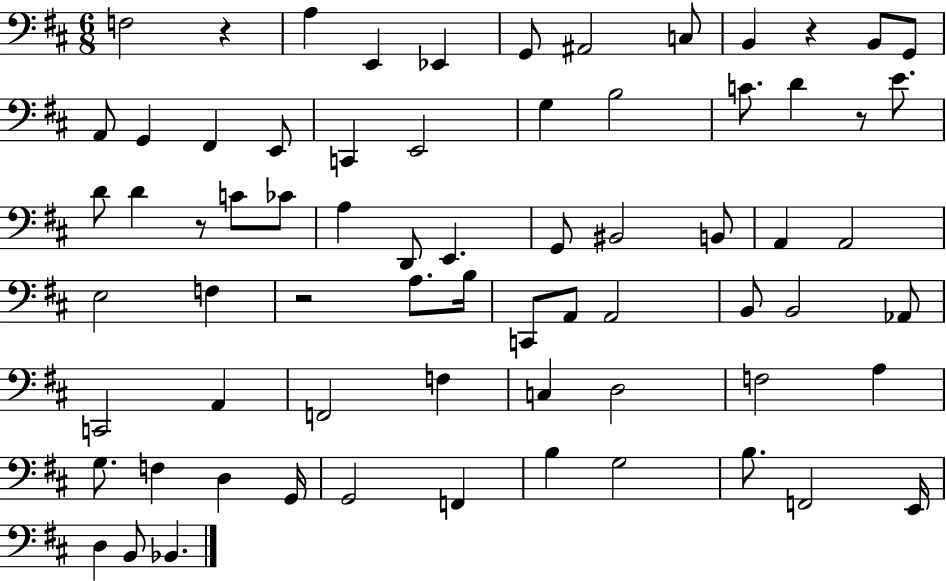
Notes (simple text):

F3/h R/q A3/q E2/q Eb2/q G2/e A#2/h C3/e B2/q R/q B2/e G2/e A2/e G2/q F#2/q E2/e C2/q E2/h G3/q B3/h C4/e. D4/q R/e E4/e. D4/e D4/q R/e C4/e Cb4/e A3/q D2/e E2/q. G2/e B#2/h B2/e A2/q A2/h E3/h F3/q R/h A3/e. B3/s C2/e A2/e A2/h B2/e B2/h Ab2/e C2/h A2/q F2/h F3/q C3/q D3/h F3/h A3/q G3/e. F3/q D3/q G2/s G2/h F2/q B3/q G3/h B3/e. F2/h E2/s D3/q B2/e Bb2/q.